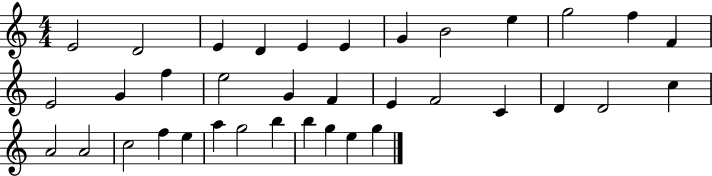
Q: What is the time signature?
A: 4/4